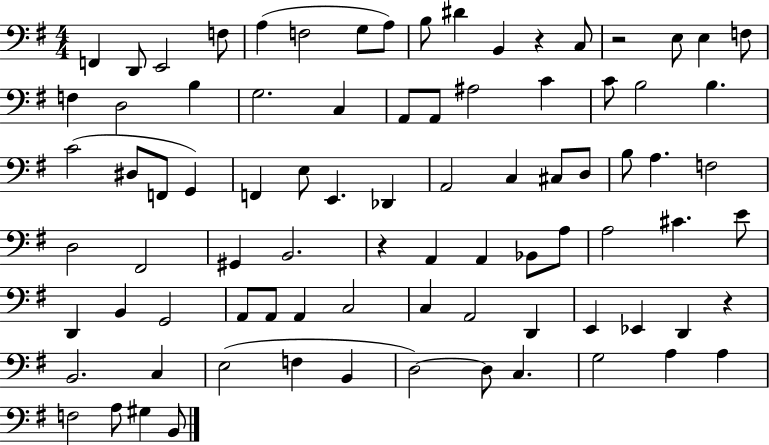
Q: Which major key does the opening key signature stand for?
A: G major